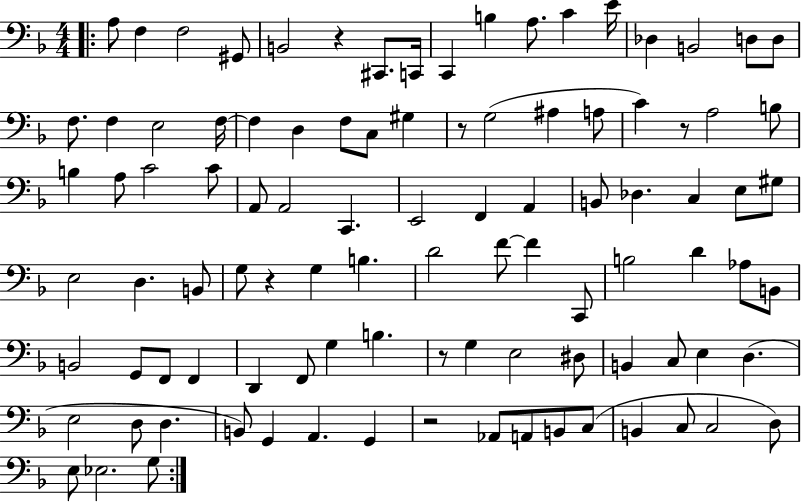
{
  \clef bass
  \numericTimeSignature
  \time 4/4
  \key f \major
  \repeat volta 2 { \bar ".|:" a8 f4 f2 gis,8 | b,2 r4 cis,8. c,16 | c,4 b4 a8. c'4 e'16 | des4 b,2 d8 d8 | \break f8. f4 e2 f16~ | f4 d4 f8 c8 gis4 | r8 g2( ais4 a8 | c'4) r8 a2 b8 | \break b4 a8 c'2 c'8 | a,8 a,2 c,4. | e,2 f,4 a,4 | b,8 des4. c4 e8 gis8 | \break e2 d4. b,8 | g8 r4 g4 b4. | d'2 f'8~ f'4 c,8 | b2 d'4 aes8 b,8 | \break b,2 g,8 f,8 f,4 | d,4 f,8 g4 b4. | r8 g4 e2 dis8 | b,4 c8 e4 d4.( | \break e2 d8 d4. | b,8) g,4 a,4. g,4 | r2 aes,8 a,8 b,8 c8( | b,4 c8 c2 d8) | \break e8 ees2. g8 | }
}